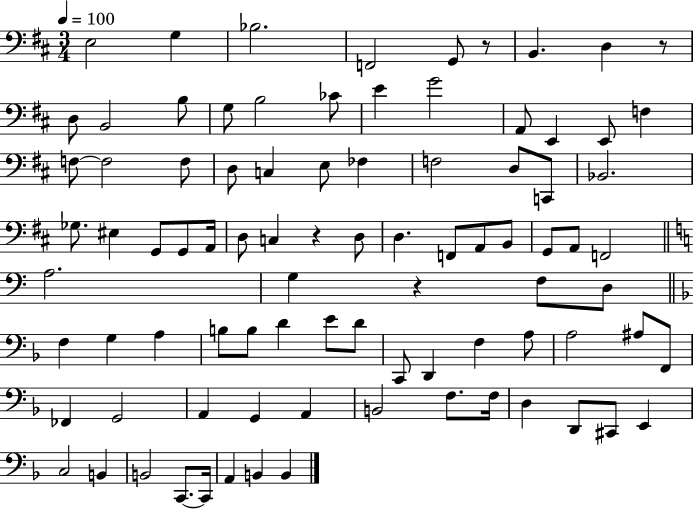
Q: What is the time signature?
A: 3/4